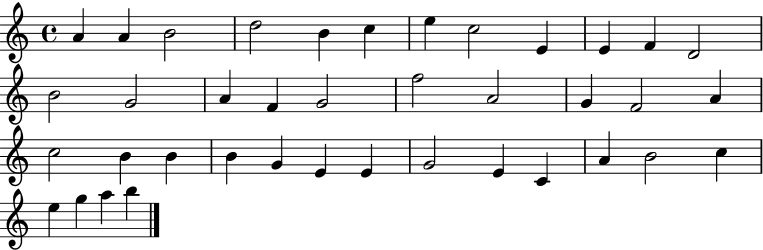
A4/q A4/q B4/h D5/h B4/q C5/q E5/q C5/h E4/q E4/q F4/q D4/h B4/h G4/h A4/q F4/q G4/h F5/h A4/h G4/q F4/h A4/q C5/h B4/q B4/q B4/q G4/q E4/q E4/q G4/h E4/q C4/q A4/q B4/h C5/q E5/q G5/q A5/q B5/q